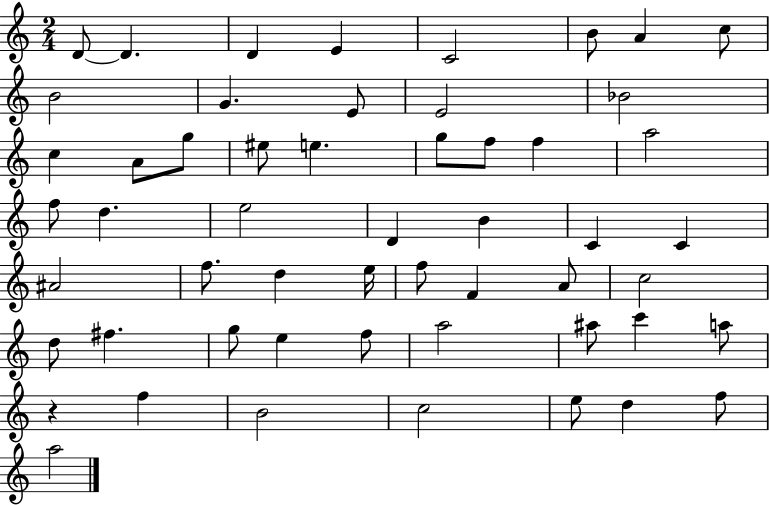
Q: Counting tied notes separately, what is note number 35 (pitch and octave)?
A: F4